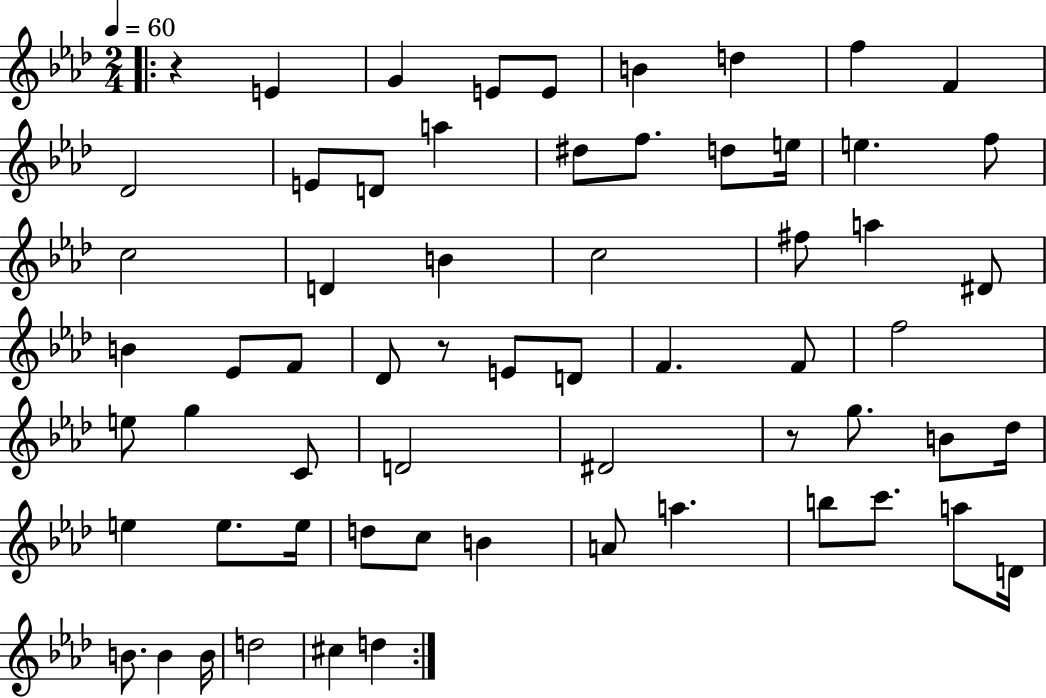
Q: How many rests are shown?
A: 3